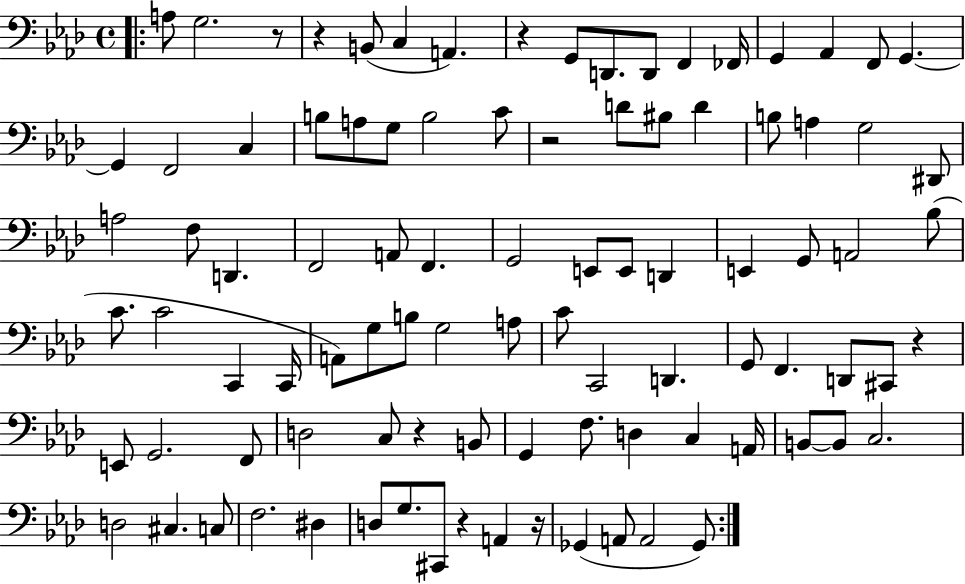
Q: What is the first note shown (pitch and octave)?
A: A3